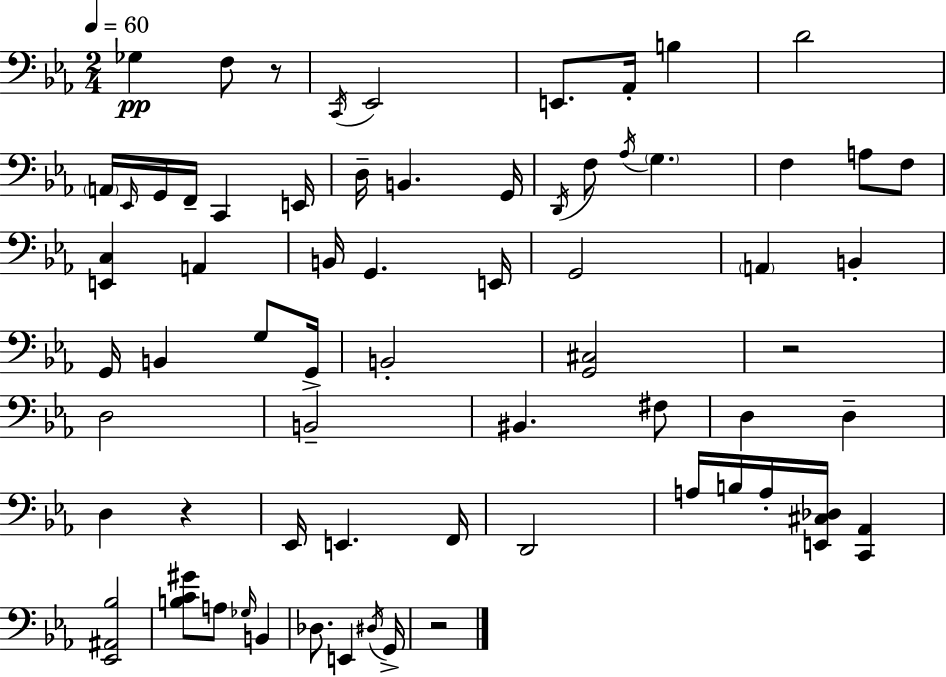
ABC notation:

X:1
T:
M:2/4
L:1/8
Q:1/4=60
K:Cm clef=bass
!pp!_G,2 F, z | {/C,,/2} E,,4 | =E,,3/2 .A,,/2 =B,2 | D4 |
=A,,/2 {E,,/2} G,,/2 !tenuto!F,,/2 C,,2 =E,,/2 | !tenuto!D,/2 =B,,3 G,,/2 | {/D,,/2} F, {/A,/2} G,3 | F,2 =A, F, |
[=E,,C,]2 =A,,2 | =B,,/2 G,,3 =E,,/2 | G,,4 | =A,,2 .=B,,2 |
G,,/2 =B,,2 G, !accent!G,,/2 | .=B,,4 | [G,,^C,]4 | z4 |
D,4 | !tenuto!=B,,4 | ^B,,3 ^F, | D,2 !tenuto!D,2 |
D,2 z2 | E,,/2 =E,,3 F,,/2 | D,,4 | =A,/2 =B,/2 .=A,/2 [=E,,^C,_D,]/2 [=C,,_A,,]2 |
[E,,^A,,B,]4 | [=B,C^G] =A, {_G,/2} =B,,2 | _D,3/2 =E,,2 {/^D,/2} !accent!G,,/2 | z4 |]